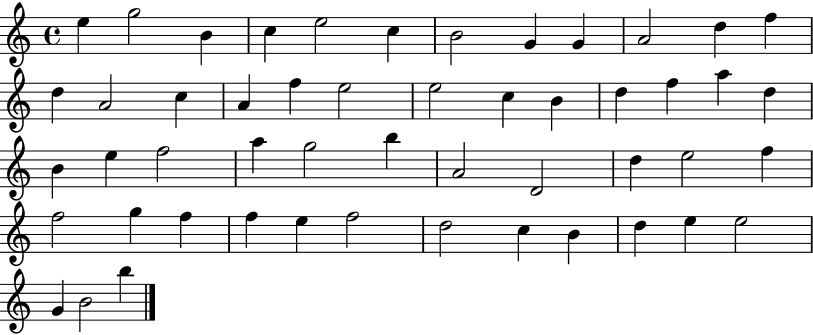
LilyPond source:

{
  \clef treble
  \time 4/4
  \defaultTimeSignature
  \key c \major
  e''4 g''2 b'4 | c''4 e''2 c''4 | b'2 g'4 g'4 | a'2 d''4 f''4 | \break d''4 a'2 c''4 | a'4 f''4 e''2 | e''2 c''4 b'4 | d''4 f''4 a''4 d''4 | \break b'4 e''4 f''2 | a''4 g''2 b''4 | a'2 d'2 | d''4 e''2 f''4 | \break f''2 g''4 f''4 | f''4 e''4 f''2 | d''2 c''4 b'4 | d''4 e''4 e''2 | \break g'4 b'2 b''4 | \bar "|."
}